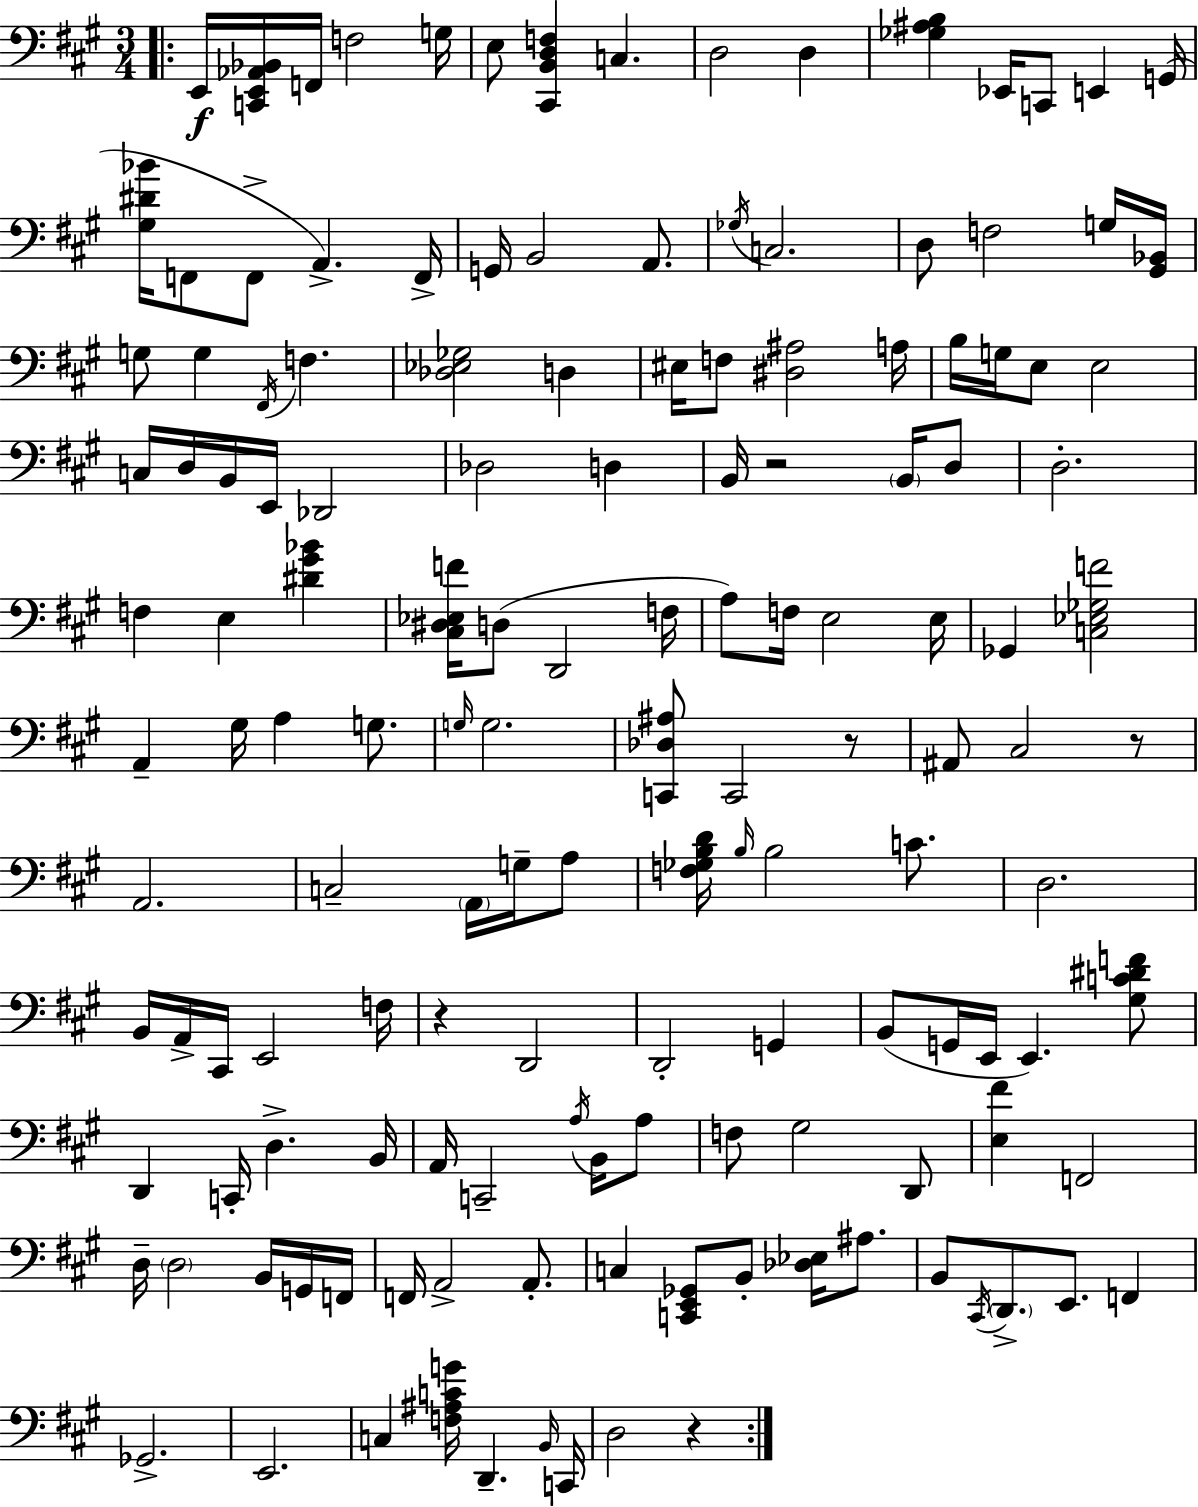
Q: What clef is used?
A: bass